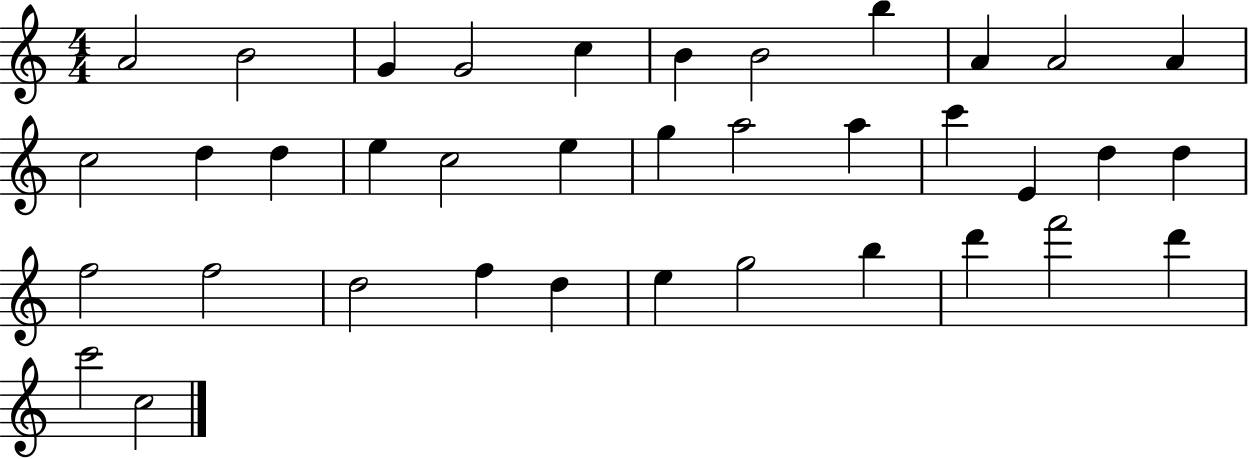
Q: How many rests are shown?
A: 0